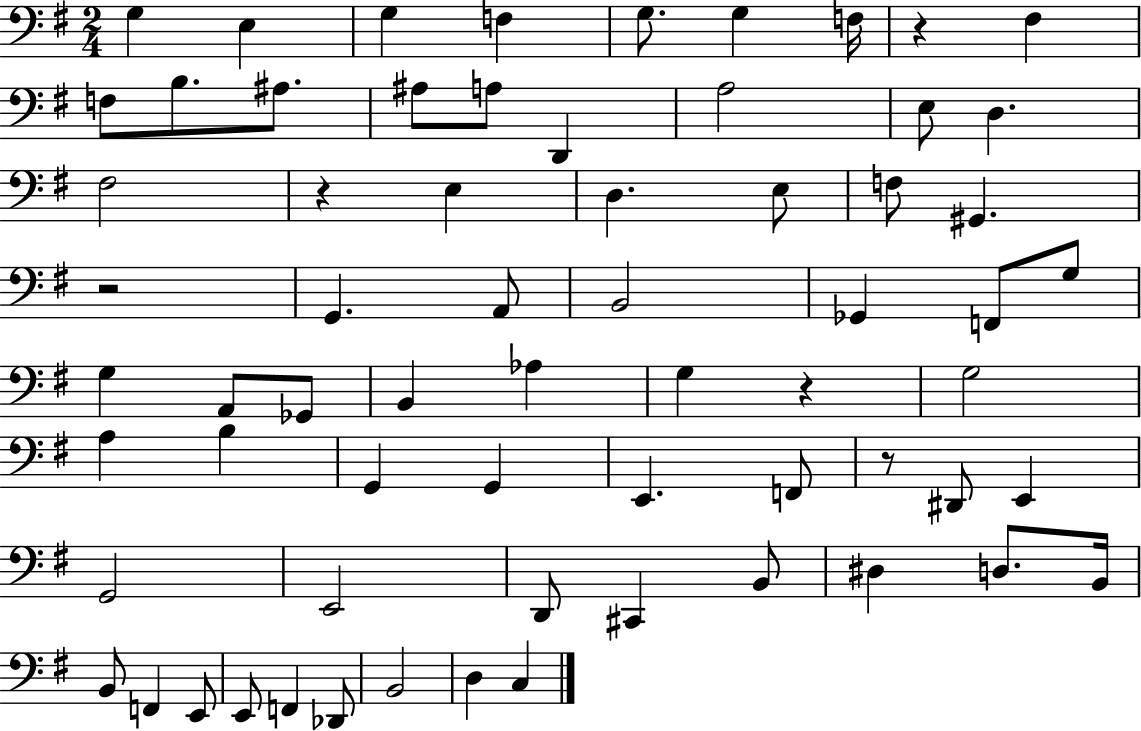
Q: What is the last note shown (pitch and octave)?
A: C3